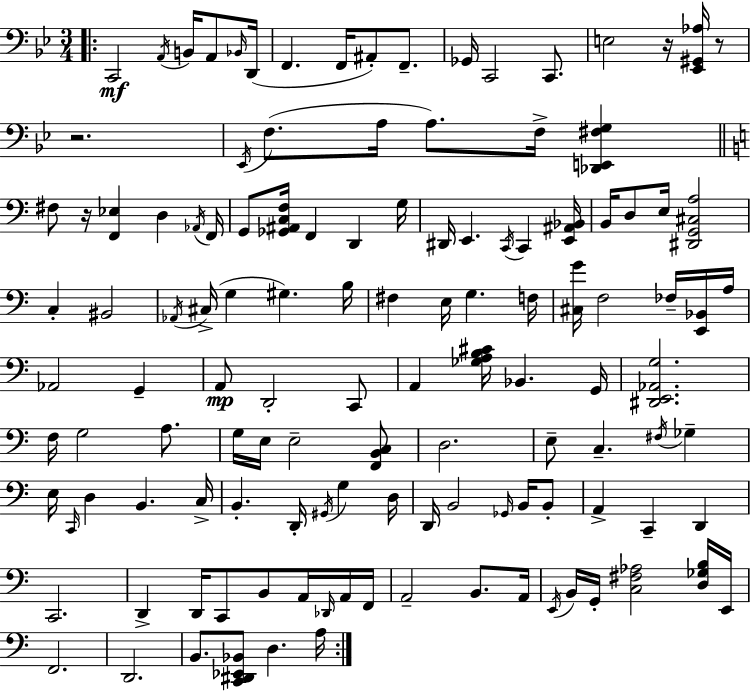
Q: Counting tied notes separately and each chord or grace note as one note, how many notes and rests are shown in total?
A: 124